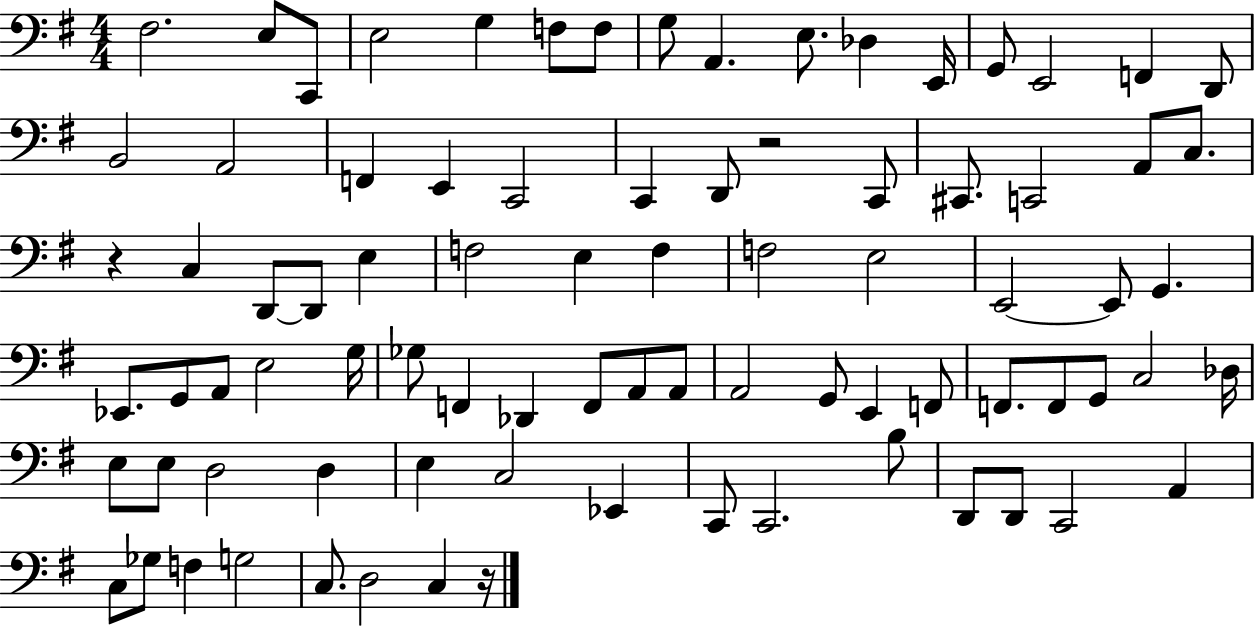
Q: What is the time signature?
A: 4/4